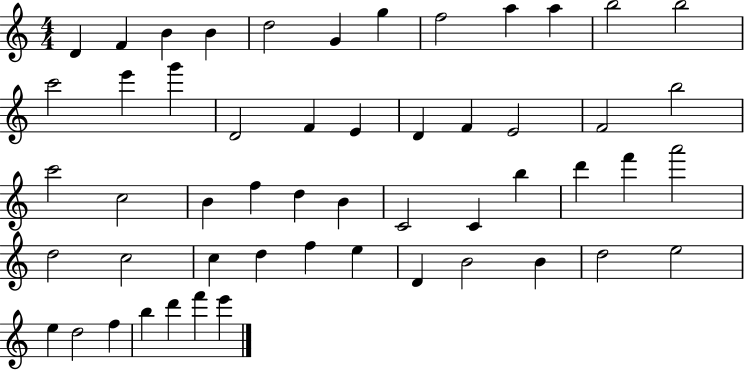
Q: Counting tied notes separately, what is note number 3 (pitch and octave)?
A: B4